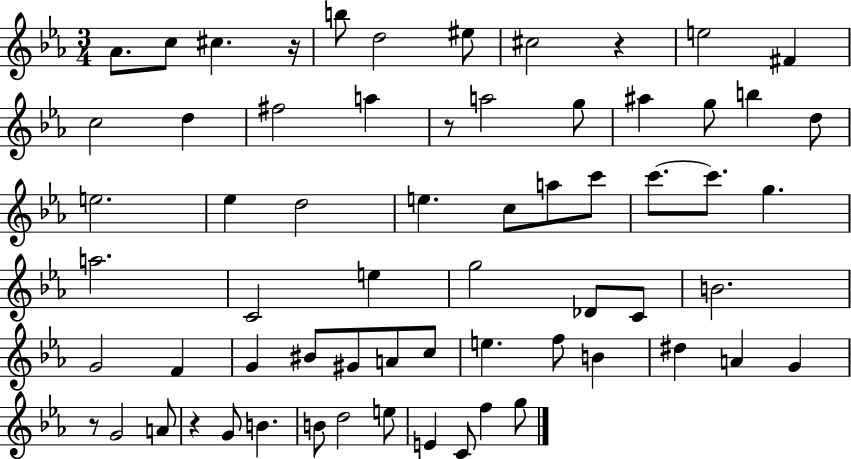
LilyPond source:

{
  \clef treble
  \numericTimeSignature
  \time 3/4
  \key ees \major
  aes'8. c''8 cis''4. r16 | b''8 d''2 eis''8 | cis''2 r4 | e''2 fis'4 | \break c''2 d''4 | fis''2 a''4 | r8 a''2 g''8 | ais''4 g''8 b''4 d''8 | \break e''2. | ees''4 d''2 | e''4. c''8 a''8 c'''8 | c'''8.~ c'''8. g''4. | \break a''2. | c'2 e''4 | g''2 des'8 c'8 | b'2. | \break g'2 f'4 | g'4 bis'8 gis'8 a'8 c''8 | e''4. f''8 b'4 | dis''4 a'4 g'4 | \break r8 g'2 a'8 | r4 g'8 b'4. | b'8 d''2 e''8 | e'4 c'8 f''4 g''8 | \break \bar "|."
}